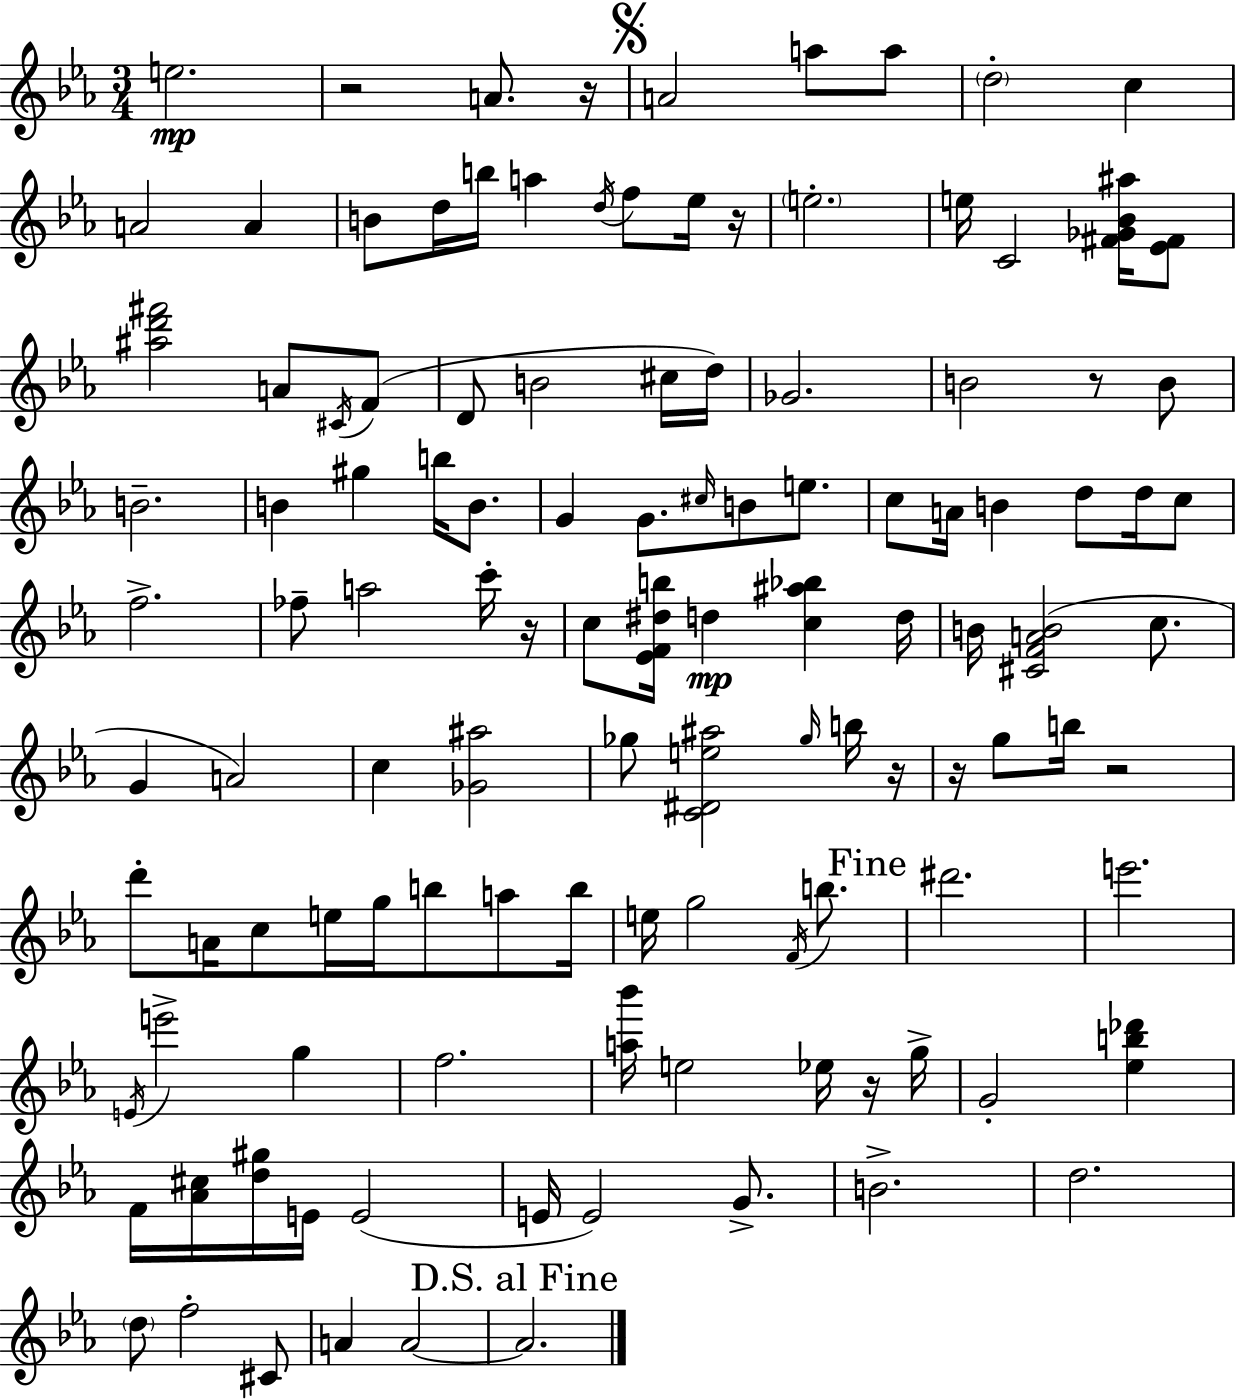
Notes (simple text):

E5/h. R/h A4/e. R/s A4/h A5/e A5/e D5/h C5/q A4/h A4/q B4/e D5/s B5/s A5/q {D5/s} F5/e Eb5/s R/s E5/h. E5/s C4/h [F#4,Gb4,Bb4,A#5]/s [Eb4,F#4]/e [A#5,D6,F#6]/h A4/e {C#4/s} F4/e D4/e B4/h C#5/s D5/s Gb4/h. B4/h R/e B4/e B4/h. B4/q G#5/q B5/s B4/e. G4/q G4/e. {C#5/s} B4/e E5/e. C5/e A4/s B4/q D5/e D5/s C5/e F5/h. Fb5/e A5/h C6/s R/s C5/e [Eb4,F4,D#5,B5]/s D5/q [C5,A#5,Bb5]/q D5/s B4/s [C#4,F4,A4,B4]/h C5/e. G4/q A4/h C5/q [Gb4,A#5]/h Gb5/e [C4,D#4,E5,A#5]/h {Gb5/s} B5/s R/s R/s G5/e B5/s R/h D6/e A4/s C5/e E5/s G5/s B5/e A5/e B5/s E5/s G5/h {F4/s} B5/e. D#6/h. E6/h. {E4/s} E6/h G5/q F5/h. [A5,Bb6]/s E5/h Eb5/s R/s G5/s G4/h [Eb5,B5,Db6]/q F4/s [Ab4,C#5]/s [D5,G#5]/s E4/s E4/h E4/s E4/h G4/e. B4/h. D5/h. D5/e F5/h C#4/e A4/q A4/h A4/h.